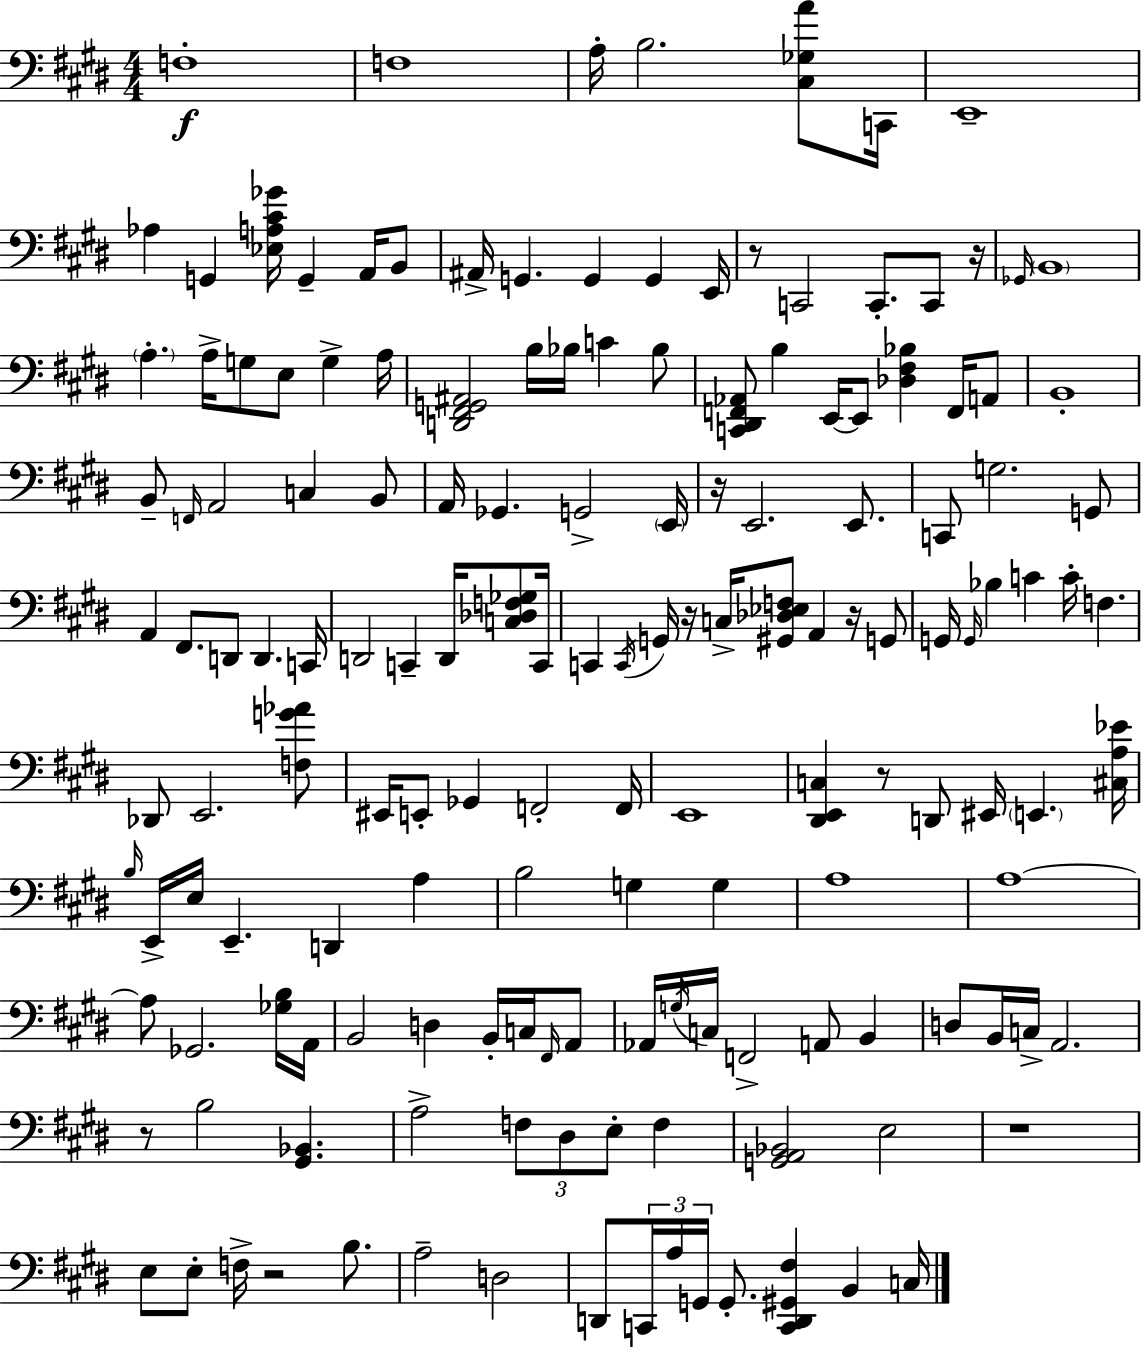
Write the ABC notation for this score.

X:1
T:
M:4/4
L:1/8
K:E clef=bass
!f!.=F,8 | =F,8 | .A,/2 B,6 [C,_G,A] =C,,/2 | !tenuto!E,,8 |
_A,2 =G,,2 [_E,=A,C_G]/2 !tenuto!=G,,2 =A,,/2 B,, | !accent!^A,,/2 =G,,3 =G,,2 =G,,2 E,,/2 | z =C,,4 .=C,,3/2 =C,, z/2 | {_G,,/2} B,,8 |
.A,3 !accent!A,/2 =G, E, !accent!=G,2 A,/2 | [=D,,F,,=G,,^A,,]4 B,/2 _B,/2 =C2 _B, | [=C,,D,,=F,,_A,,] B,2 E,,/2- E,, [_D,^F,_B,]2 =F,,/2 =A,, | .B,,8 |
!tenuto!B,, {=F,,/2} A,,4 =C,2 B,, | A,,/2 _G,,3 !accent!=G,,4 E,,/2 | z/2 E,,6 E,,3/2 | =C,, =G,6 =G,, |
A,,2 F,,3/2 =D,, =D,,3 =C,,/2 | =D,,4 !tenuto!=C,,2 =D,,/2 [=C,_D,=F,_G,] =C,,/2 | =C,,2 {/=C,,/2} =G,,/2 z/2 !accent!=C,/2 [^G,,_D,_E,=F,] A,,2 z/2 =G,, | =G,,/2 {=G,,/2} _B,2 =C2 .=C/2 =F,3 |
_D,, E,,6 [=F,=G_A] | ^E,,/2 .=E,, _G,,2 .=F,,4 =F,,/2 | E,,8 | [D,,E,,=C,]2 z =D,, ^E,,/2 =E,,3 [^C,A,_E]/2 |
{B,/2} !accent!E,,/2 E,/2 !tenuto!E,,3 =D,,2 A,2 | B,4 =G,2 =G,2 | A,8 | A,8- |
A, _G,,6 [_G,B,]/2 A,,/2 | B,,4 =D,2 .B,,/2 =C,/2 {F,,/2} A,, | _A,,/2 {/=G,/2} =C,/2 !accent!=F,,4 =A,, B,,2 | =D, B,,/2 !accent!=C,/2 A,,6 |
z B,4 [G,,_B,,]3 | !accent!A,4 (3=F, D, .E, =F,2 | [=G,,A,,_B,,]4 E,4 | z8 |
E, .E, !accent!=F,/2 z4 B,3/2 | !tenuto!A,4 =D,4 | =D,, (3=C,,/2 A,/2 =G,,/2 .=G,,3/2 [=C,,=D,,^G,,F,]2 B,,2 =C,/2 |]